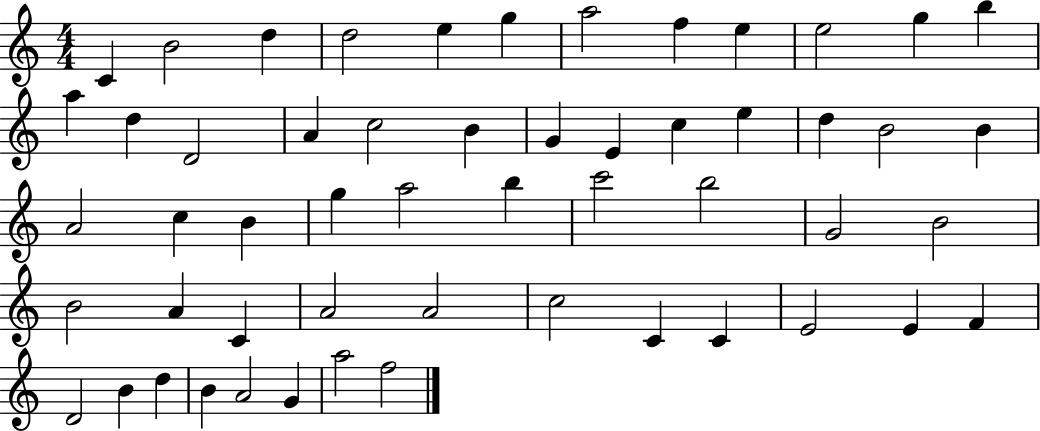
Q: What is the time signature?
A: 4/4